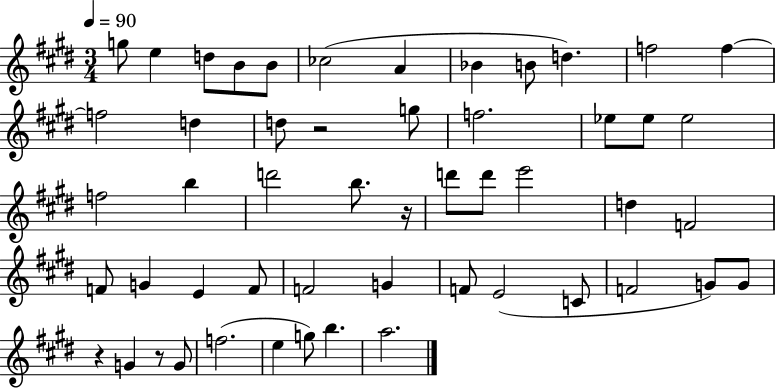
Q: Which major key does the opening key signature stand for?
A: E major